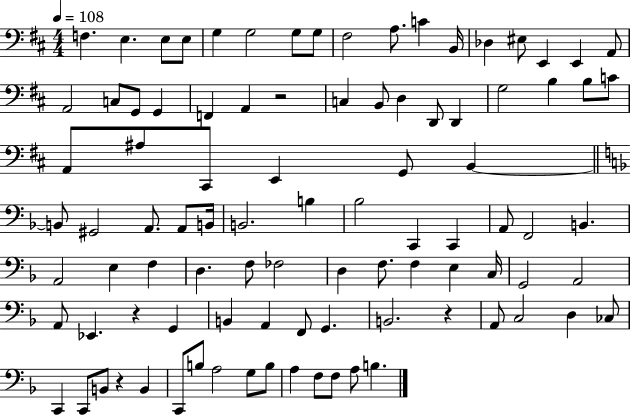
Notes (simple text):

F3/q. E3/q. E3/e E3/e G3/q G3/h G3/e G3/e F#3/h A3/e. C4/q B2/s Db3/q E#3/e E2/q E2/q A2/e A2/h C3/e G2/e G2/q F2/q A2/q R/h C3/q B2/e D3/q D2/e D2/q G3/h B3/q B3/e C4/e A2/e A#3/e C#2/e E2/q G2/e B2/q B2/e G#2/h A2/e. A2/e B2/s B2/h. B3/q Bb3/h C2/q C2/q A2/e F2/h B2/q. A2/h E3/q F3/q D3/q. F3/e Fb3/h D3/q F3/e. F3/q E3/q C3/s G2/h A2/h A2/e Eb2/q. R/q G2/q B2/q A2/q F2/e G2/q. B2/h. R/q A2/e C3/h D3/q Cb3/e C2/q C2/e B2/e R/q B2/q C2/e B3/e A3/h G3/e B3/e A3/q F3/e F3/e A3/e B3/q.